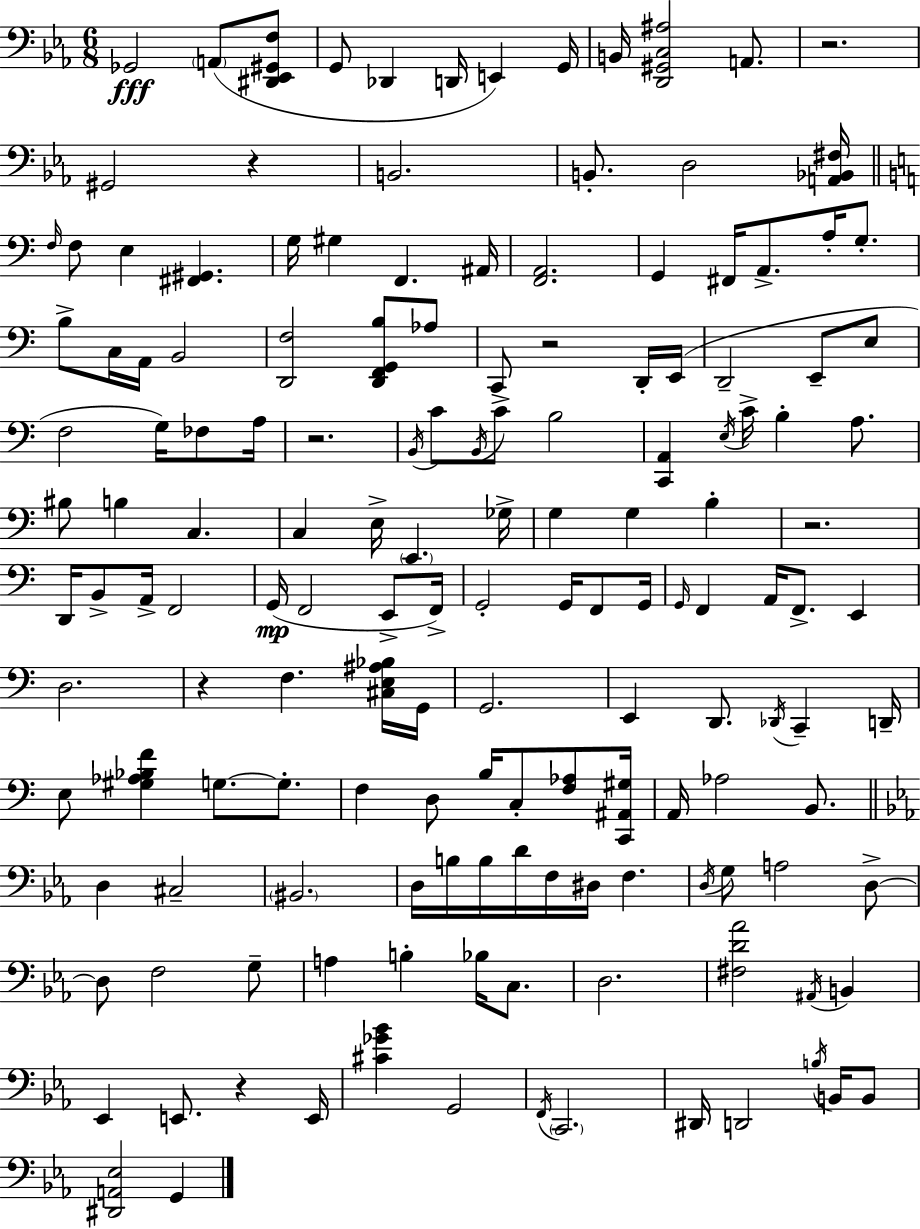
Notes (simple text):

Gb2/h A2/e [D#2,Eb2,G#2,F3]/e G2/e Db2/q D2/s E2/q G2/s B2/s [D2,G#2,C3,A#3]/h A2/e. R/h. G#2/h R/q B2/h. B2/e. D3/h [A2,Bb2,F#3]/s {F3/s} F3/e E3/q [F#2,G#2]/q. G3/s G#3/q F2/q. A#2/s [F2,A2]/h. G2/q F#2/s A2/e. A3/s G3/e. B3/e C3/s A2/s B2/h [D2,F3]/h [D2,F2,G2,B3]/e Ab3/e C2/e R/h D2/s E2/s D2/h E2/e E3/e F3/h G3/s Fb3/e A3/s R/h. {B2/s} C4/e {B2/s} C4/e B3/h [C2,A2]/q {E3/s} C4/s B3/q A3/e. B#3/e B3/q C3/q. C3/q E3/s E2/q. Gb3/s G3/q G3/q B3/q R/h. D2/s B2/e A2/s F2/h G2/s F2/h E2/e F2/s G2/h G2/s F2/e G2/s {G2/s} F2/q A2/s F2/e. E2/q D3/h. R/q F3/q. [C#3,E3,A#3,Bb3]/s G2/s G2/h. E2/q D2/e. {Db2/s} C2/q D2/s E3/e [G#3,Ab3,Bb3,F4]/q G3/e. G3/e. F3/q D3/e B3/s C3/e [F3,Ab3]/e [C2,A#2,G#3]/s A2/s Ab3/h B2/e. D3/q C#3/h B#2/h. D3/s B3/s B3/s D4/s F3/s D#3/s F3/q. {D3/s} G3/e A3/h D3/e D3/e F3/h G3/e A3/q B3/q Bb3/s C3/e. D3/h. [F#3,D4,Ab4]/h {A#2/s} B2/q Eb2/q E2/e. R/q E2/s [C#4,Gb4,Bb4]/q G2/h {F2/s} C2/h. D#2/s D2/h {B3/s} B2/s B2/e [D#2,A2,Eb3]/h G2/q